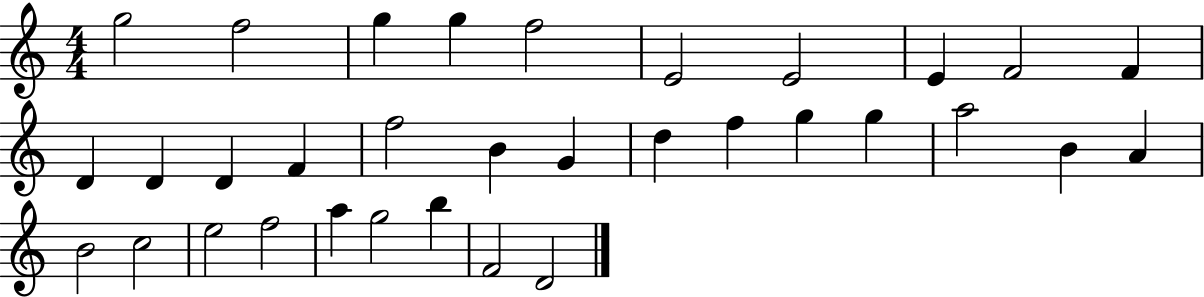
G5/h F5/h G5/q G5/q F5/h E4/h E4/h E4/q F4/h F4/q D4/q D4/q D4/q F4/q F5/h B4/q G4/q D5/q F5/q G5/q G5/q A5/h B4/q A4/q B4/h C5/h E5/h F5/h A5/q G5/h B5/q F4/h D4/h